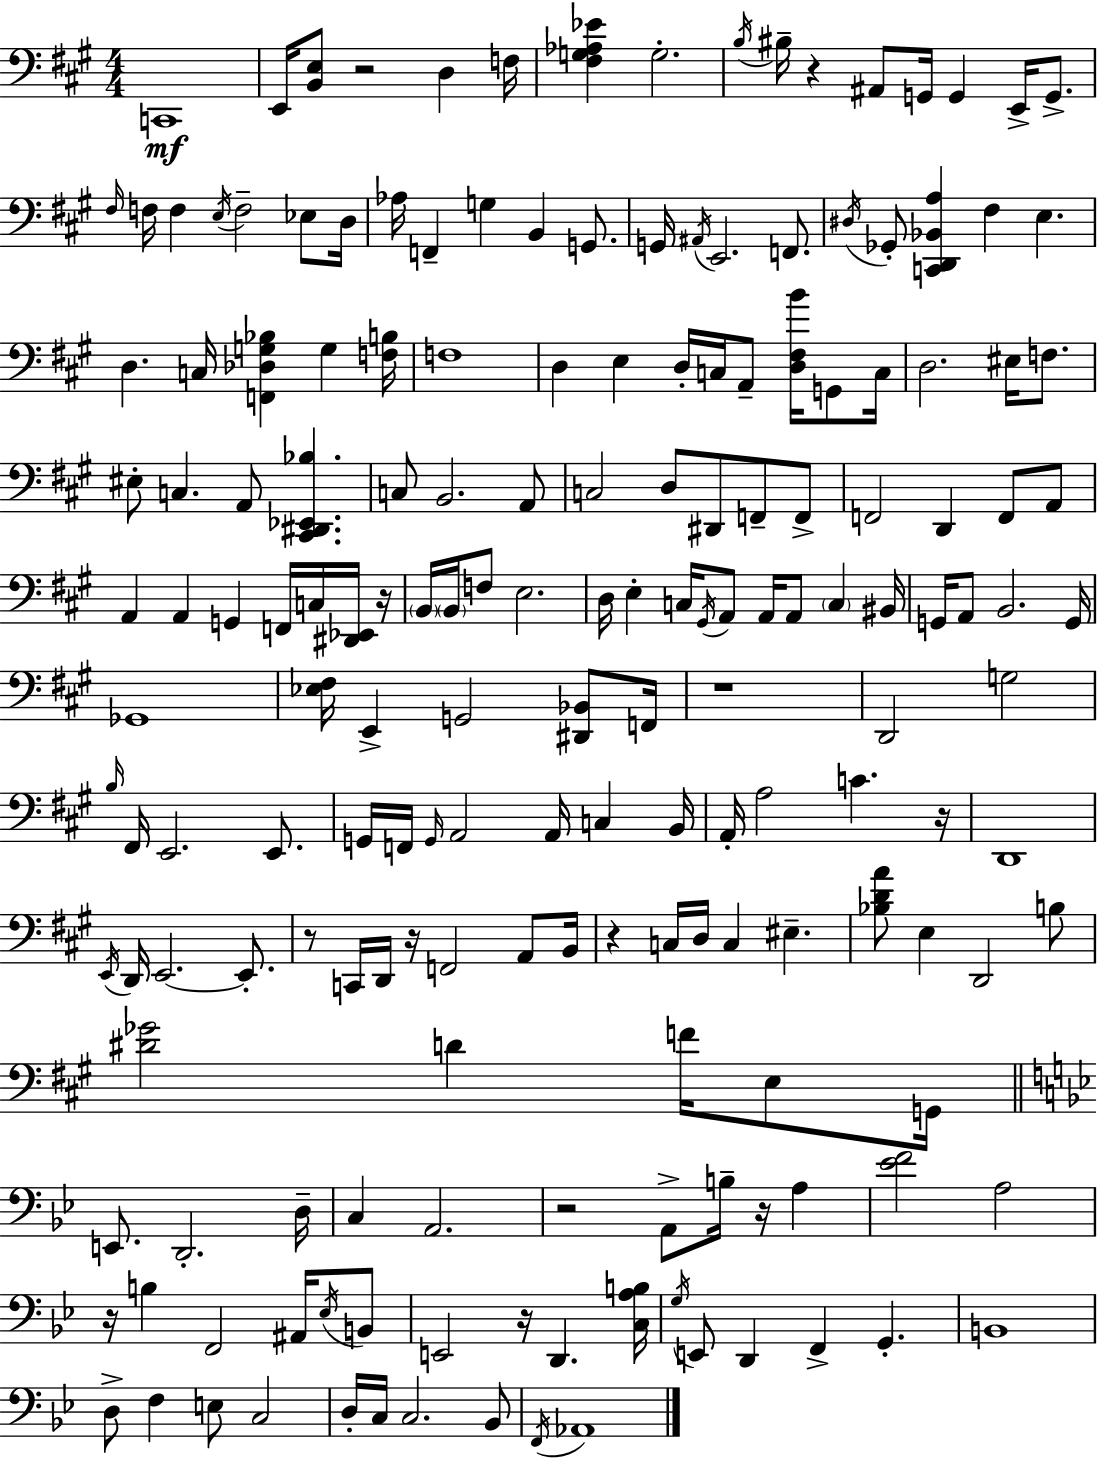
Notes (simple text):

C2/w E2/s [B2,E3]/e R/h D3/q F3/s [F#3,G3,Ab3,Eb4]/q G3/h. {B3/s} B#3/s R/q A#2/e G2/s G2/q E2/s G2/e. {F#3/s} F3/s F3/q {E3/s} F3/h Eb3/e D3/s Ab3/s F2/q G3/q B2/q G2/e. G2/s {A#2/s} E2/h. F2/e. {D#3/s} Gb2/e [C2,D2,Bb2,A3]/q F#3/q E3/q. D3/q. C3/s [F2,Db3,G3,Bb3]/q G3/q [F3,B3]/s F3/w D3/q E3/q D3/s C3/s A2/e [D3,F#3,B4]/s G2/e C3/s D3/h. E#3/s F3/e. E#3/e C3/q. A2/e [C#2,D#2,Eb2,Bb3]/q. C3/e B2/h. A2/e C3/h D3/e D#2/e F2/e F2/e F2/h D2/q F2/e A2/e A2/q A2/q G2/q F2/s C3/s [D#2,Eb2]/s R/s B2/s B2/s F3/e E3/h. D3/s E3/q C3/s {G#2/s} A2/e A2/s A2/e C3/q B#2/s G2/s A2/e B2/h. G2/s Gb2/w [Eb3,F#3]/s E2/q G2/h [D#2,Bb2]/e F2/s R/w D2/h G3/h {B3/s} F#2/s E2/h. E2/e. G2/s F2/s {G2/s} A2/h A2/s C3/q B2/s A2/s A3/h C4/q. R/s D2/w {E2/s} D2/s E2/h. E2/e. R/e C2/s D2/s R/s F2/h A2/e B2/s R/q C3/s D3/s C3/q E#3/q. [Bb3,D4,A4]/e E3/q D2/h B3/e [D#4,Gb4]/h D4/q F4/s E3/e G2/s E2/e. D2/h. D3/s C3/q A2/h. R/h A2/e B3/s R/s A3/q [Eb4,F4]/h A3/h R/s B3/q F2/h A#2/s {Eb3/s} B2/e E2/h R/s D2/q. [C3,A3,B3]/s {G3/s} E2/e D2/q F2/q G2/q. B2/w D3/e F3/q E3/e C3/h D3/s C3/s C3/h. Bb2/e {F2/s} Ab2/w